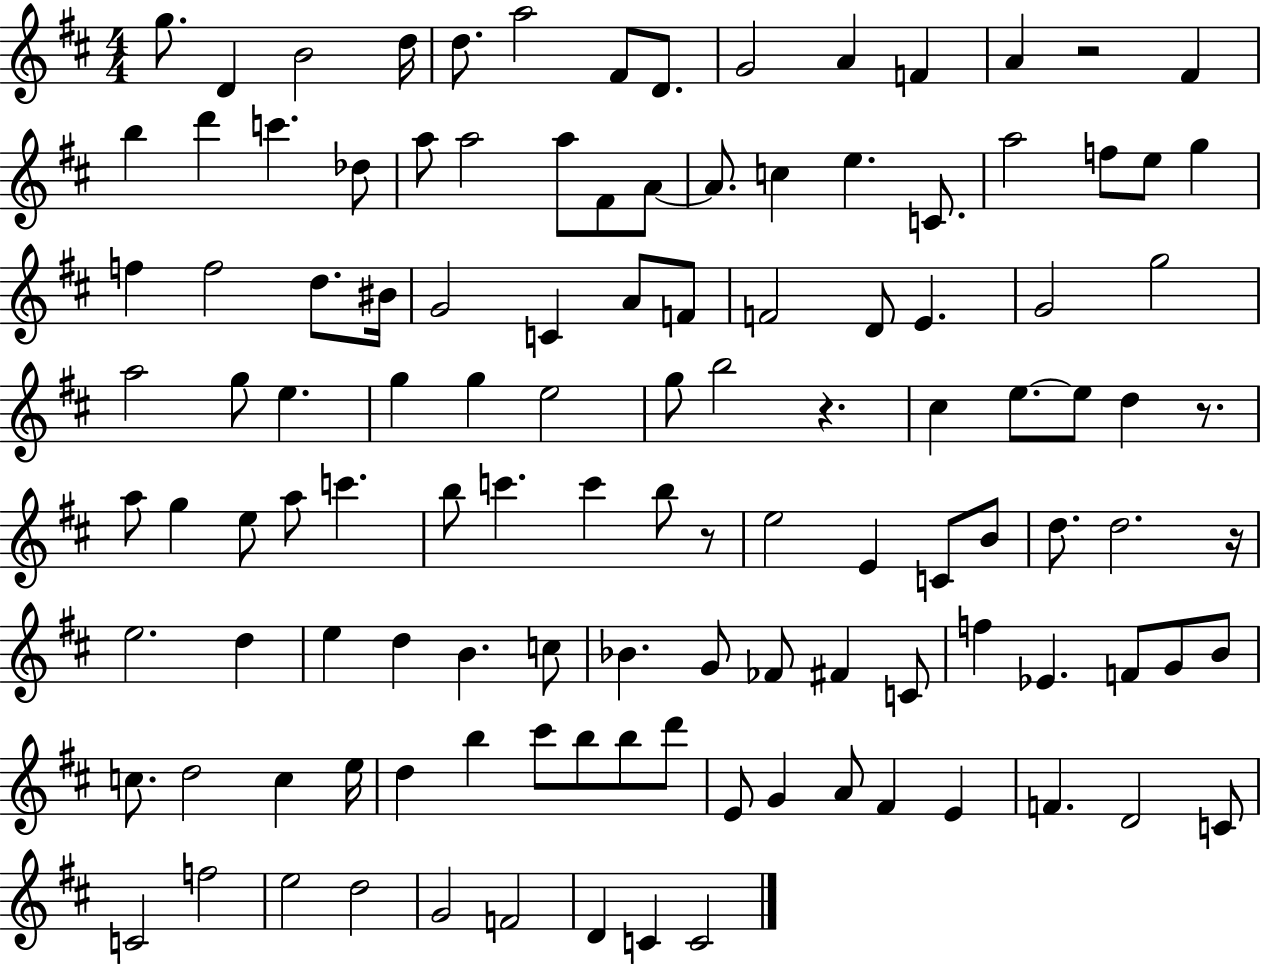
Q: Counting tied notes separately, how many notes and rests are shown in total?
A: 118